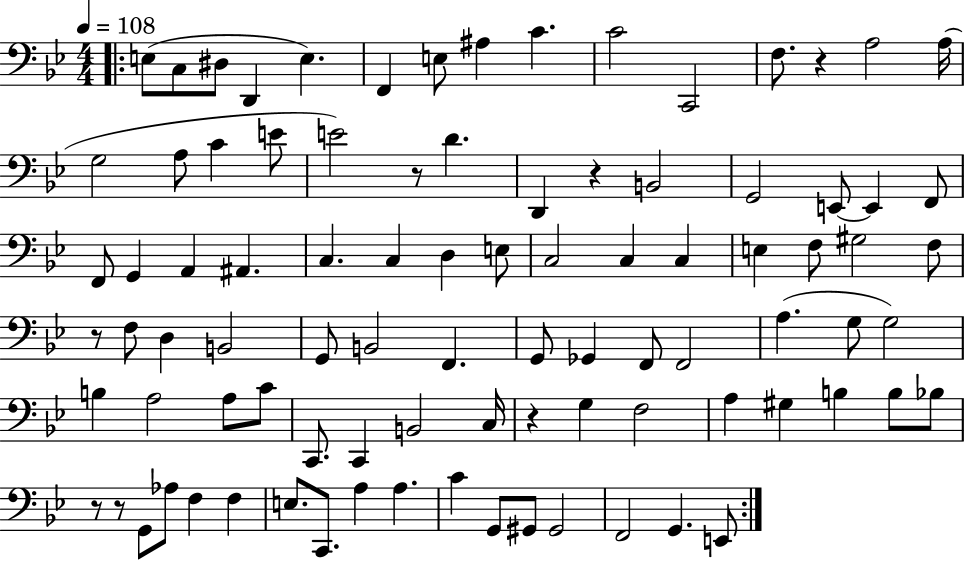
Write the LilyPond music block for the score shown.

{
  \clef bass
  \numericTimeSignature
  \time 4/4
  \key bes \major
  \tempo 4 = 108
  \repeat volta 2 { \bar ".|:" e8( c8 dis8 d,4 e4.) | f,4 e8 ais4 c'4. | c'2 c,2 | f8. r4 a2 a16( | \break g2 a8 c'4 e'8 | e'2) r8 d'4. | d,4 r4 b,2 | g,2 e,8~ e,4 f,8 | \break f,8 g,4 a,4 ais,4. | c4. c4 d4 e8 | c2 c4 c4 | e4 f8 gis2 f8 | \break r8 f8 d4 b,2 | g,8 b,2 f,4. | g,8 ges,4 f,8 f,2 | a4.( g8 g2) | \break b4 a2 a8 c'8 | c,8. c,4 b,2 c16 | r4 g4 f2 | a4 gis4 b4 b8 bes8 | \break r8 r8 g,8 aes8 f4 f4 | e8. c,8. a4 a4. | c'4 g,8 gis,8 gis,2 | f,2 g,4. e,8 | \break }
}